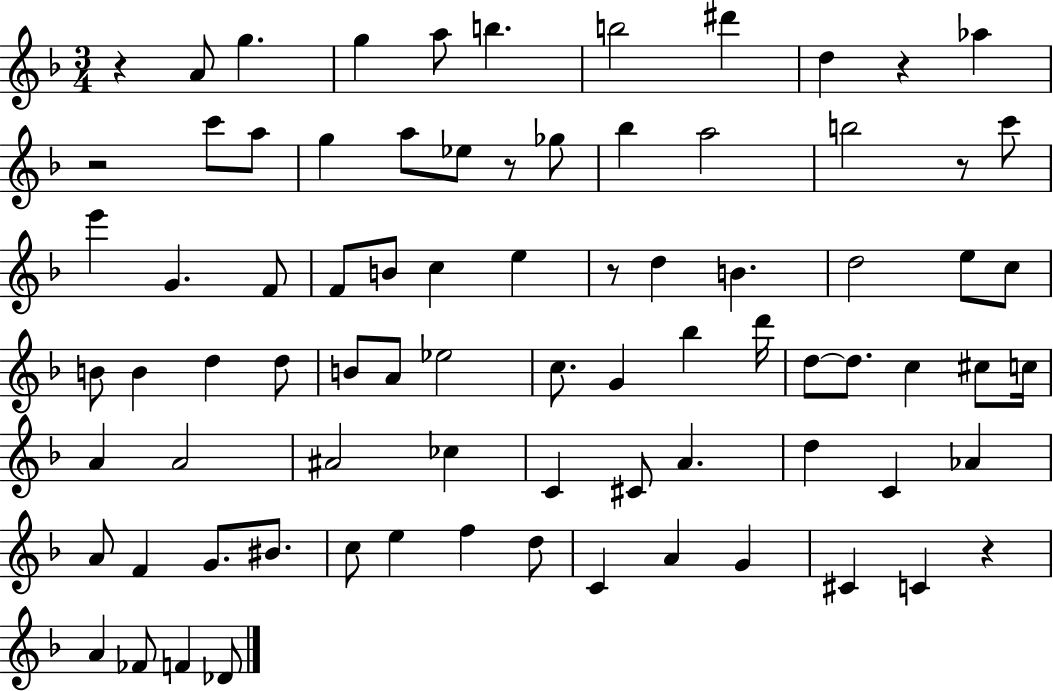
R/q A4/e G5/q. G5/q A5/e B5/q. B5/h D#6/q D5/q R/q Ab5/q R/h C6/e A5/e G5/q A5/e Eb5/e R/e Gb5/e Bb5/q A5/h B5/h R/e C6/e E6/q G4/q. F4/e F4/e B4/e C5/q E5/q R/e D5/q B4/q. D5/h E5/e C5/e B4/e B4/q D5/q D5/e B4/e A4/e Eb5/h C5/e. G4/q Bb5/q D6/s D5/e D5/e. C5/q C#5/e C5/s A4/q A4/h A#4/h Cb5/q C4/q C#4/e A4/q. D5/q C4/q Ab4/q A4/e F4/q G4/e. B#4/e. C5/e E5/q F5/q D5/e C4/q A4/q G4/q C#4/q C4/q R/q A4/q Fb4/e F4/q Db4/e